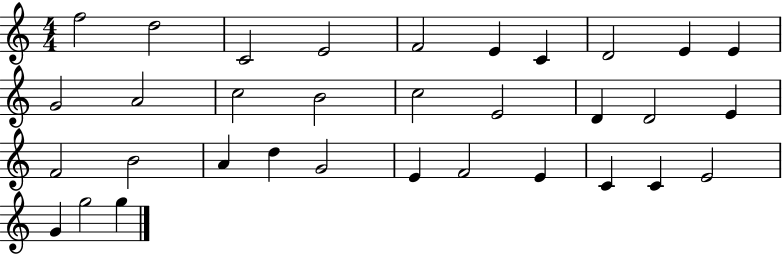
{
  \clef treble
  \numericTimeSignature
  \time 4/4
  \key c \major
  f''2 d''2 | c'2 e'2 | f'2 e'4 c'4 | d'2 e'4 e'4 | \break g'2 a'2 | c''2 b'2 | c''2 e'2 | d'4 d'2 e'4 | \break f'2 b'2 | a'4 d''4 g'2 | e'4 f'2 e'4 | c'4 c'4 e'2 | \break g'4 g''2 g''4 | \bar "|."
}